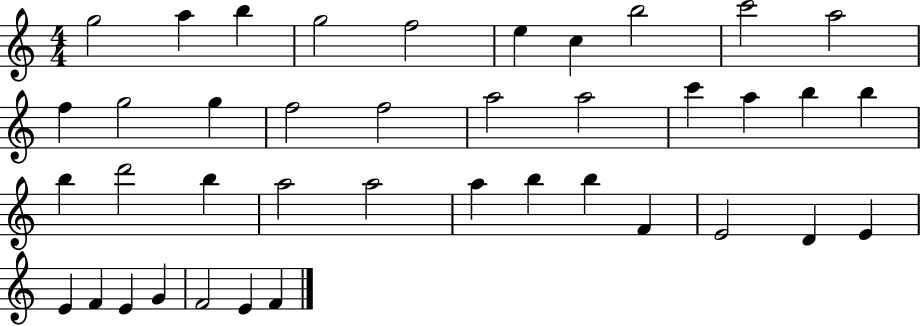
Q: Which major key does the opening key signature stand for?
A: C major